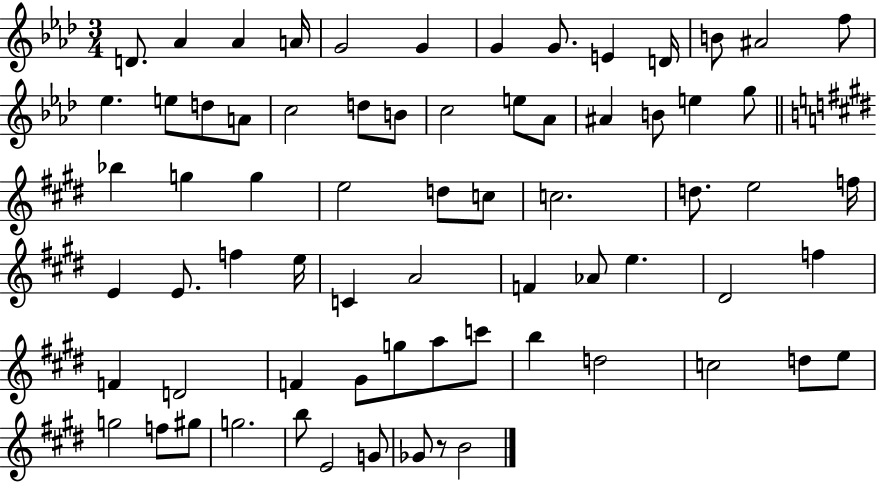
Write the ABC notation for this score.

X:1
T:
M:3/4
L:1/8
K:Ab
=D3/2 A2 A2 =A/2 | G4 G2 | G2 G3/2 =E2 =D/2 | =B ^A4 f |
e3 =e =d =A | c4 =d =B | c4 =e A | ^A2 =B =e2 g ||
K:E
_b2 =g2 =g2 | e4 =d =c | =c6 | =d3/2 e4 =f/2 |
E2 E3/2 =f2 e/2 | =C2 A4 | =F2 _A e3 | D4 =f2 |
=F2 =D4 | =F2 G =g a =c' | b2 =d4 | =c4 =d e |
=g4 =f ^g | =g6 | b E4 =G | _G z B4 |]